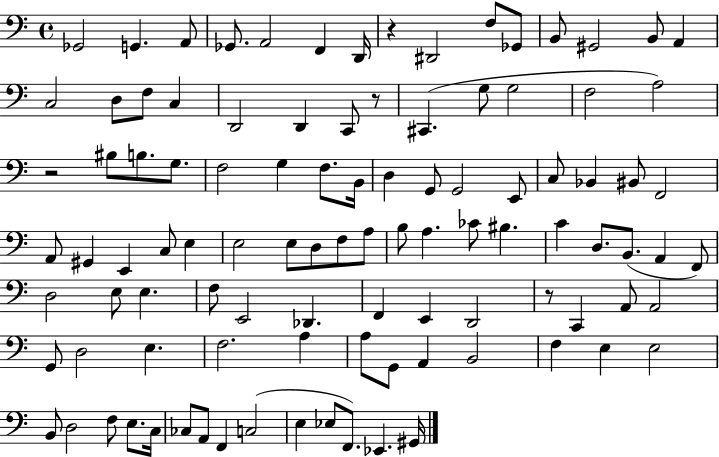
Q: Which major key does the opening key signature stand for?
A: C major